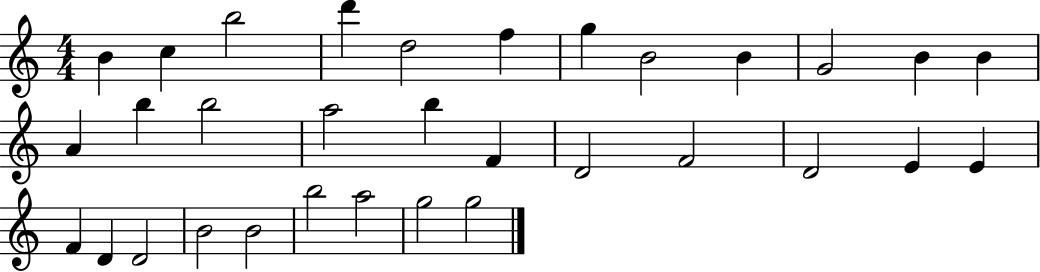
{
  \clef treble
  \numericTimeSignature
  \time 4/4
  \key c \major
  b'4 c''4 b''2 | d'''4 d''2 f''4 | g''4 b'2 b'4 | g'2 b'4 b'4 | \break a'4 b''4 b''2 | a''2 b''4 f'4 | d'2 f'2 | d'2 e'4 e'4 | \break f'4 d'4 d'2 | b'2 b'2 | b''2 a''2 | g''2 g''2 | \break \bar "|."
}